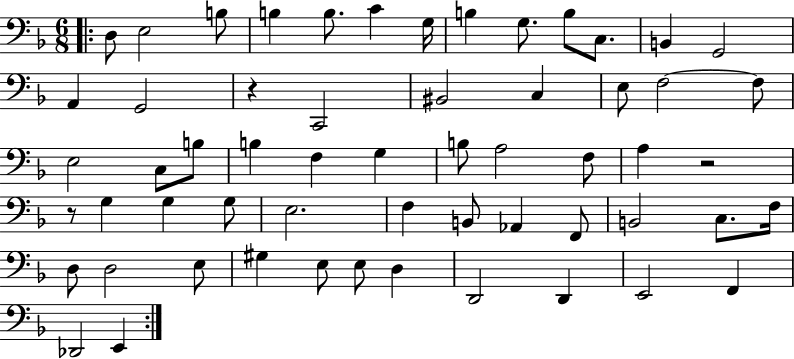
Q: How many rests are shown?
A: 3